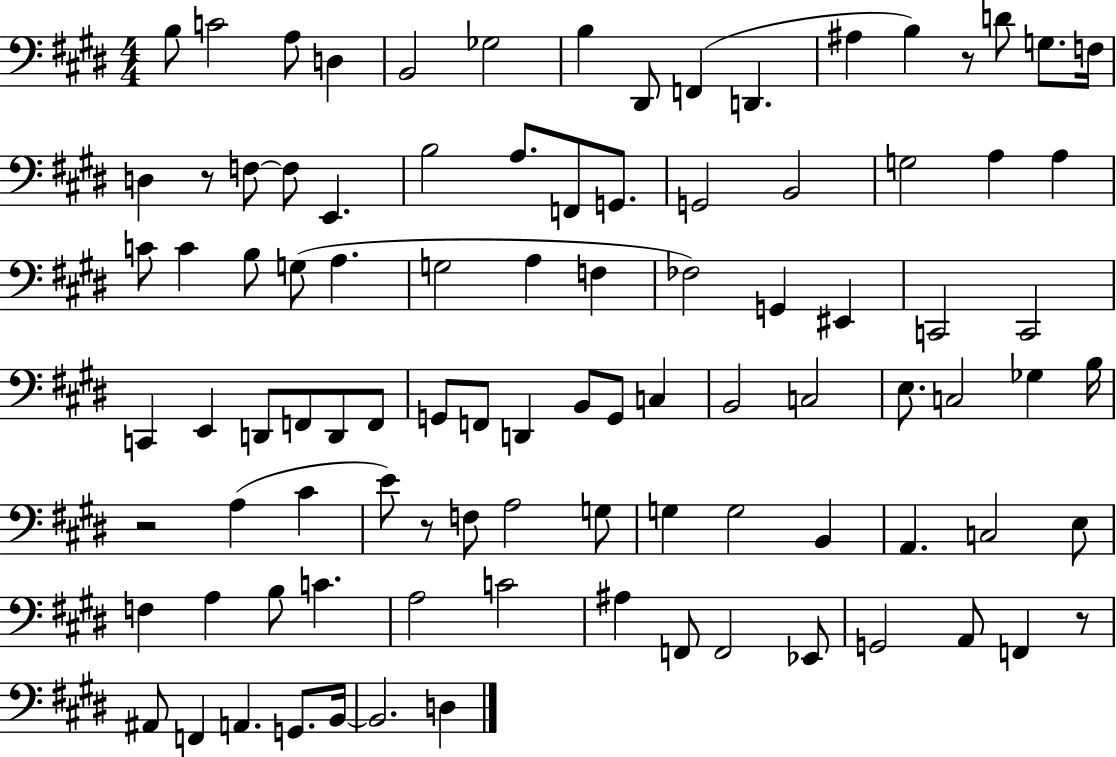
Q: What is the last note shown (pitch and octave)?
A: D3